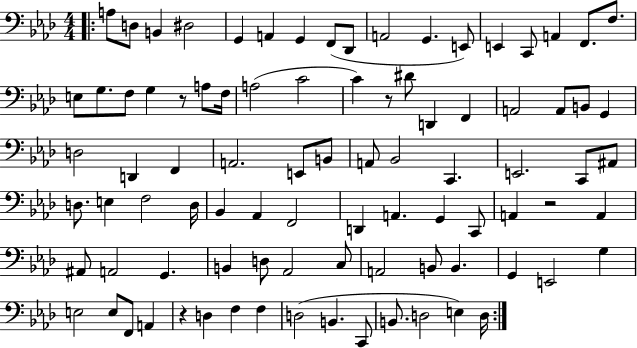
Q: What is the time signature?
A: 4/4